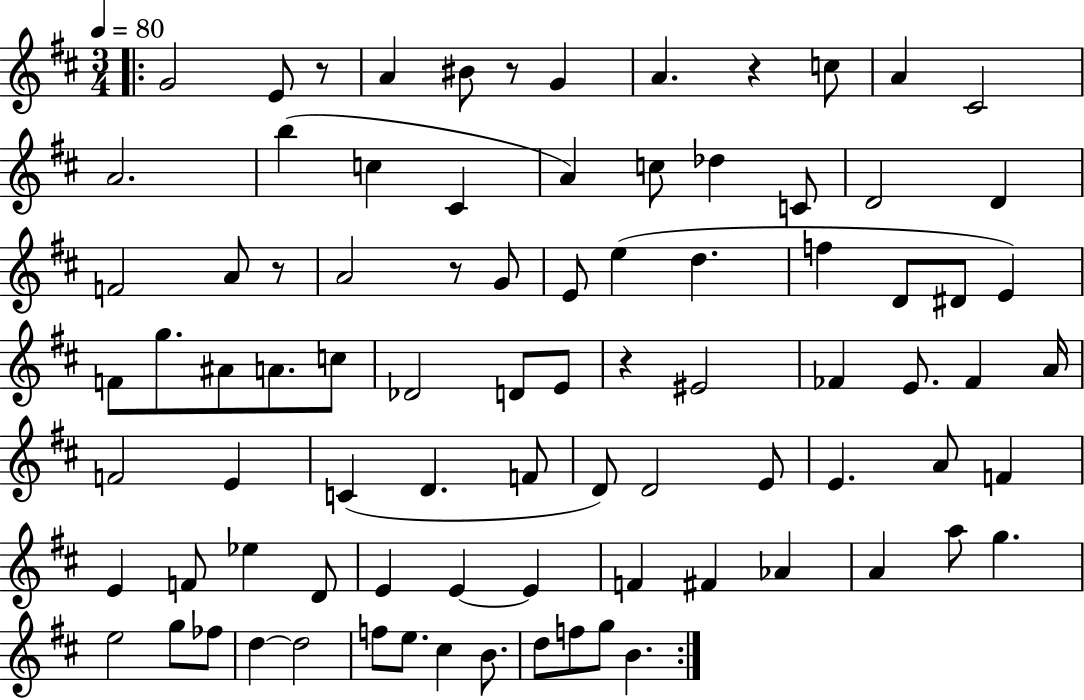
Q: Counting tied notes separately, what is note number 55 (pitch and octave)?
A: E4